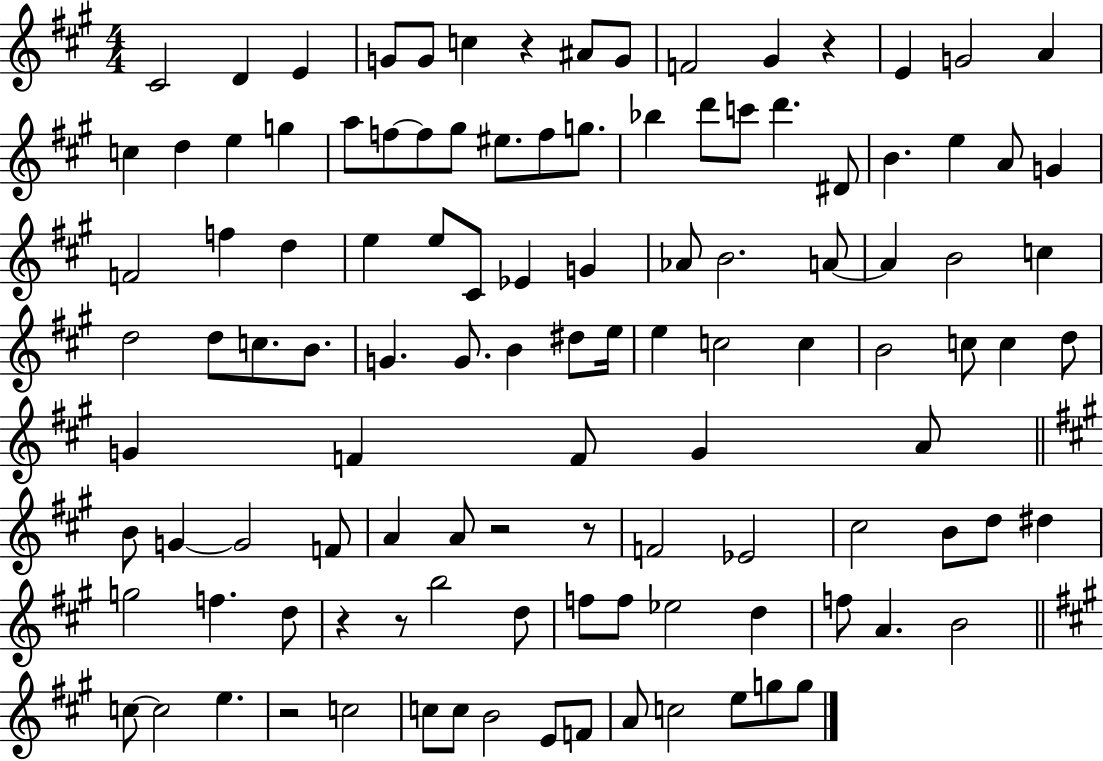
{
  \clef treble
  \numericTimeSignature
  \time 4/4
  \key a \major
  cis'2 d'4 e'4 | g'8 g'8 c''4 r4 ais'8 g'8 | f'2 gis'4 r4 | e'4 g'2 a'4 | \break c''4 d''4 e''4 g''4 | a''8 f''8~ f''8 gis''8 eis''8. f''8 g''8. | bes''4 d'''8 c'''8 d'''4. dis'8 | b'4. e''4 a'8 g'4 | \break f'2 f''4 d''4 | e''4 e''8 cis'8 ees'4 g'4 | aes'8 b'2. a'8~ | a'4 b'2 c''4 | \break d''2 d''8 c''8. b'8. | g'4. g'8. b'4 dis''8 e''16 | e''4 c''2 c''4 | b'2 c''8 c''4 d''8 | \break g'4 f'4 f'8 g'4 a'8 | \bar "||" \break \key a \major b'8 g'4~ g'2 f'8 | a'4 a'8 r2 r8 | f'2 ees'2 | cis''2 b'8 d''8 dis''4 | \break g''2 f''4. d''8 | r4 r8 b''2 d''8 | f''8 f''8 ees''2 d''4 | f''8 a'4. b'2 | \break \bar "||" \break \key a \major c''8~ c''2 e''4. | r2 c''2 | c''8 c''8 b'2 e'8 f'8 | a'8 c''2 e''8 g''8 g''8 | \break \bar "|."
}